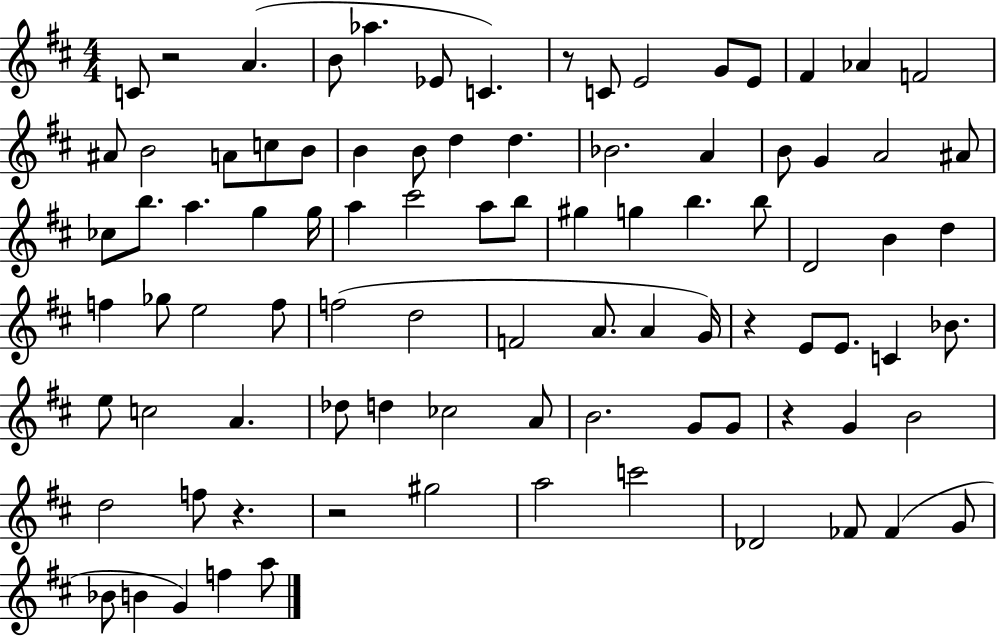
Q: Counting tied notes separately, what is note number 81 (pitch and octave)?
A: B4